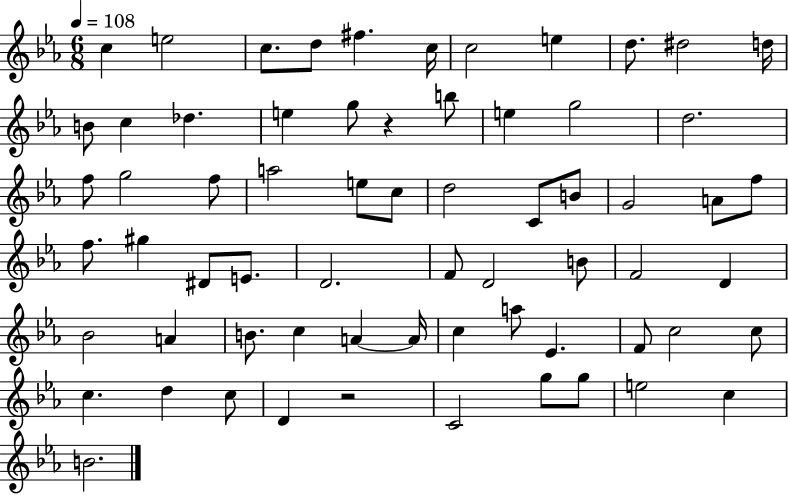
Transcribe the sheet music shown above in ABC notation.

X:1
T:
M:6/8
L:1/8
Q:1/4=108
K:Eb
c2 =e4 | c3/2 d ^f3 c/2 | c4 =e2 | d3/2 ^d4 =d/2 |
=B c2 _d3 | =e2 g z2 =b | =e2 g4 | d6 |
f g4 f | =a4 =e c | d4 C =B | G4 =A f |
f3/2 ^g2 ^D =E3/2 | D6 | F D4 =B | F4 D2 |
B4 =A2 | =B3/2 c2 =A2- =A/2 | c2 =a E3 | F c4 c |
c3 d2 c | D2 z4 | C4 g g | =e4 c2 |
=B6 |]